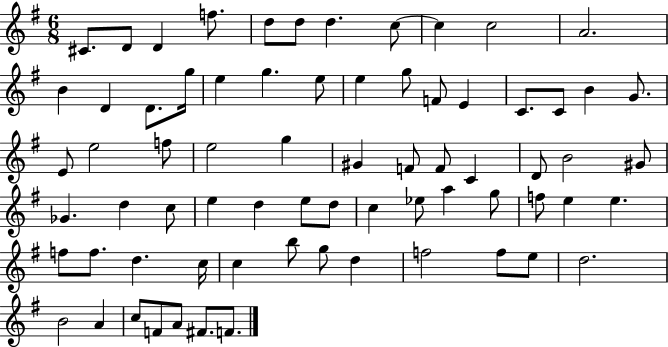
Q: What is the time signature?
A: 6/8